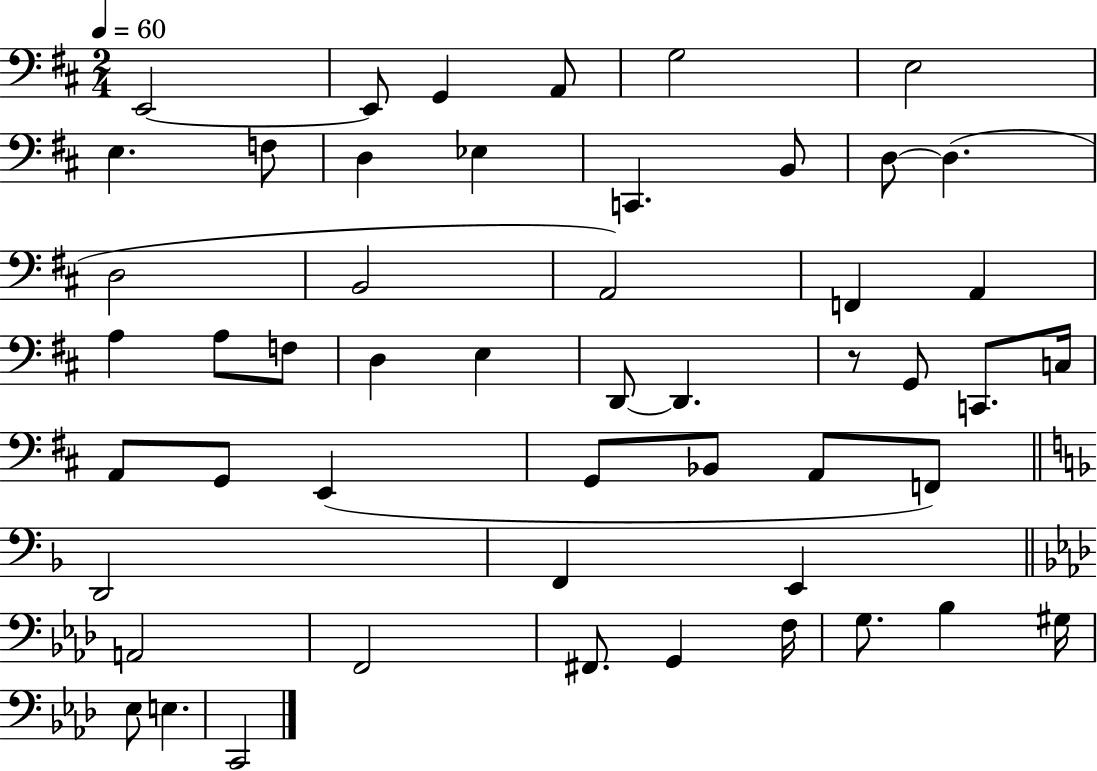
X:1
T:
M:2/4
L:1/8
Q:1/4=60
K:D clef=bass
E,,4- | E,, G,,2 A,, | G,4 | E,4 |
E,3 =F, | D,2 _E,2 | =C,,3 B,, | D,- (D,3 |
D,4 | B,,4 | A,,4) | =F,,2 A,,2 |
A,2 A, =F, | D,2 E,2 | D,,- D,,3 | z G,, =C,,3/2 =C,/2 |
A,, G,, (E,,2 | G,, _B,, A,, =F,,) ||
K:Dm clef=bass
D,,4 | F,,2 E,,2 ||
K:Ab clef=bass
=A,,4 | F,,4 | ^F,,3/2 G,,2 =F,/2 | G,3/2 B,2 ^G,/2 |
E, =E,3 | C,,4 |]